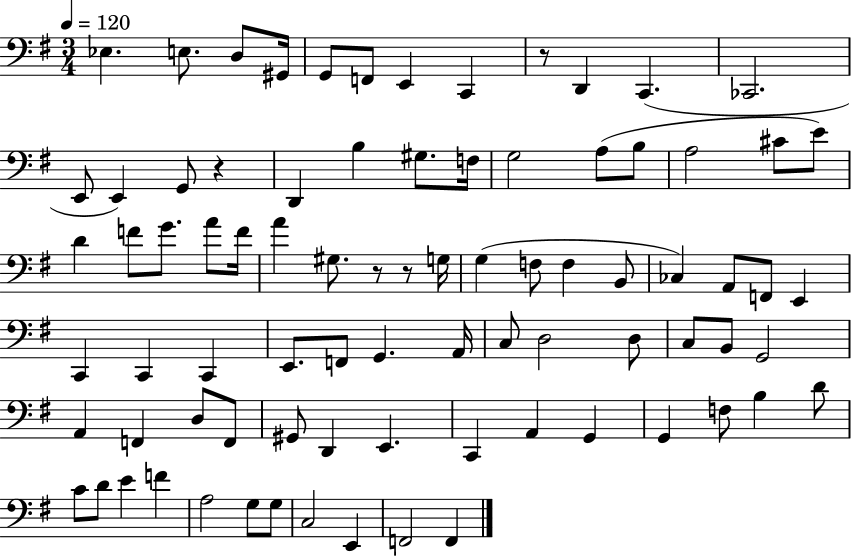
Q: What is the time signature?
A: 3/4